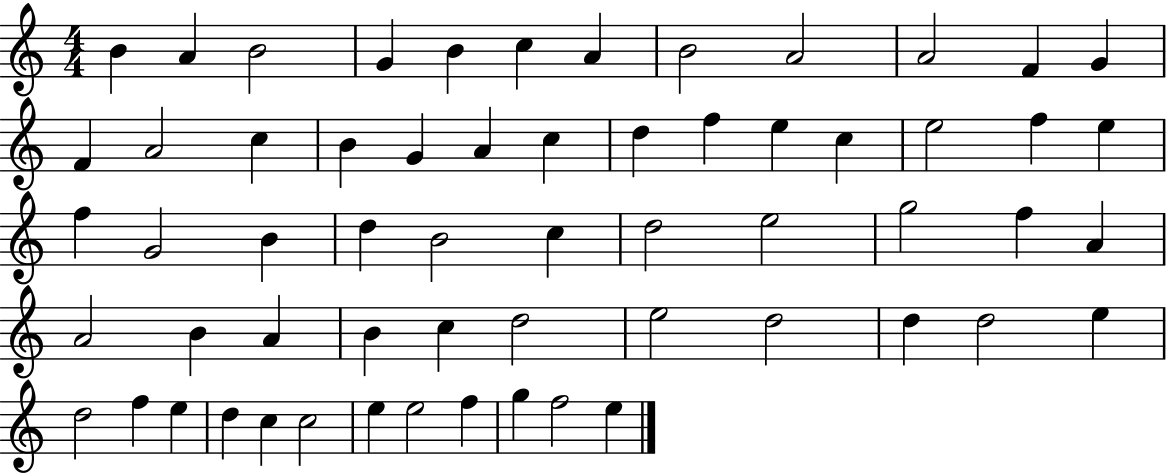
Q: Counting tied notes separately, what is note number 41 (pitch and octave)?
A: B4